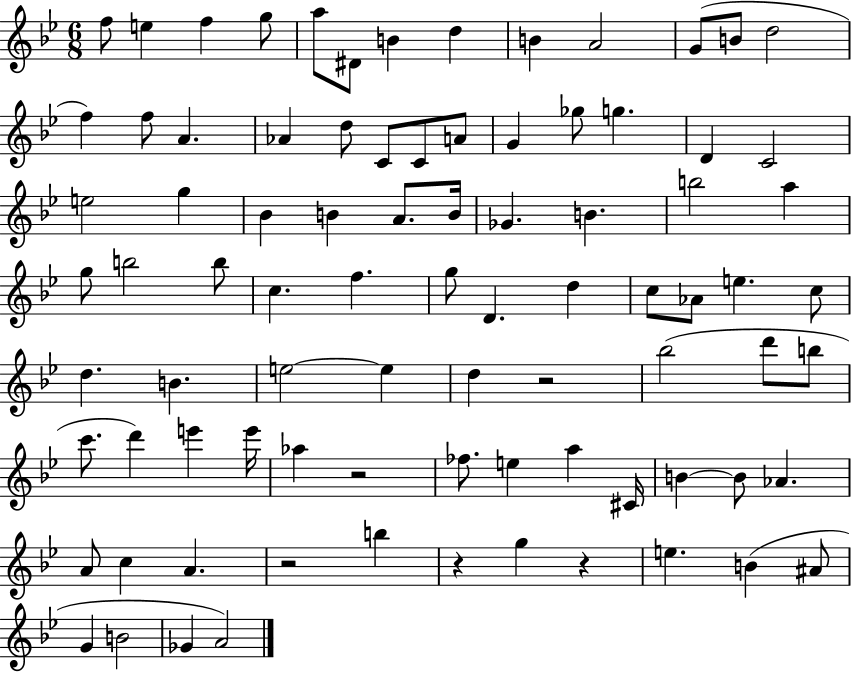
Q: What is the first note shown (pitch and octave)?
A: F5